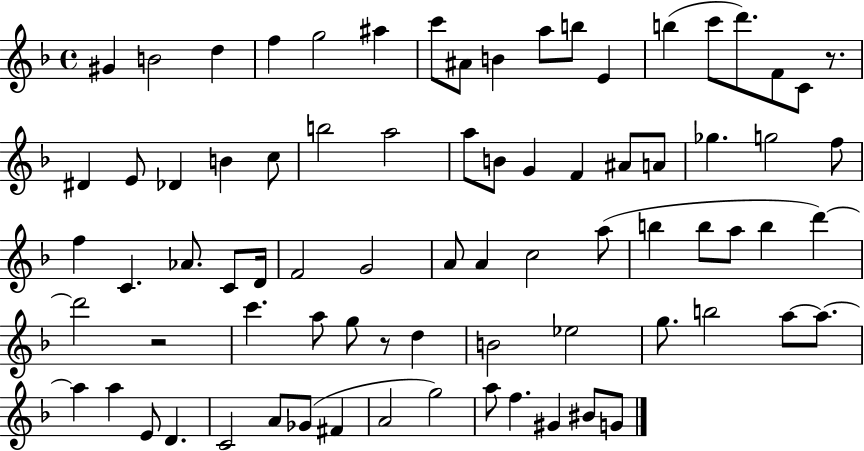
X:1
T:
M:C
L:1/8
K:F
^G2 =B4 d2 | f2 g4 ^a2 | c' ^A =B2 =a =b E2 | (=b2 c' d'3/2) F C z3/2 |
^D2 E _D2 =B2 c | =b4 a4 | a =B G2 F2 ^A =A | _g3 =g4 f |
f2 C3 _A3/2 C D/2 | F4 G4 | A A2 c4 (a | =b2 =b a =b2 d'2-) |
d'4 z4 | c'3 a g z d2 | =B4 _e4 | g3/2 =b4 a- a3/2- |
a2 a2 E D3 | C4 A (_G ^F2 | A4 g4) | a f3 ^G2 ^B =G |]